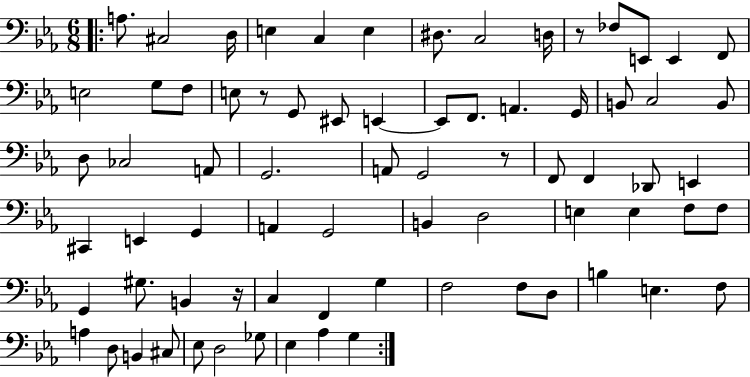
A3/e. C#3/h D3/s E3/q C3/q E3/q D#3/e. C3/h D3/s R/e Fb3/e E2/e E2/q F2/e E3/h G3/e F3/e E3/e R/e G2/e E#2/e E2/q E2/e F2/e. A2/q. G2/s B2/e C3/h B2/e D3/e Cb3/h A2/e G2/h. A2/e G2/h R/e F2/e F2/q Db2/e E2/q C#2/q E2/q G2/q A2/q G2/h B2/q D3/h E3/q E3/q F3/e F3/e G2/q G#3/e. B2/q R/s C3/q F2/q G3/q F3/h F3/e D3/e B3/q E3/q. F3/e A3/q D3/e B2/q C#3/e Eb3/e D3/h Gb3/e Eb3/q Ab3/q G3/q